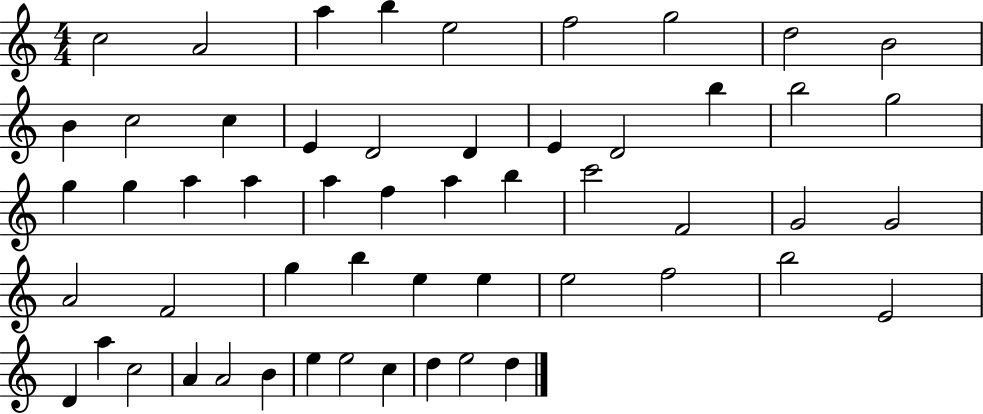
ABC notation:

X:1
T:
M:4/4
L:1/8
K:C
c4 A4 | a2 b2 e4 | f4 g4 | d4 B4 |
B2 c4 c2 | E2 D4 D2 | E2 D4 b2 | b4 g4 |
g2 g2 a2 a2 | a2 f2 a2 b2 | c'4 F4 | G4 G4 |
A4 F4 | g2 b2 e2 e2 | e4 f4 | b4 E4 |
D2 a2 c4 | A2 A4 B2 | e2 e4 c2 | d2 e4 d2 |]